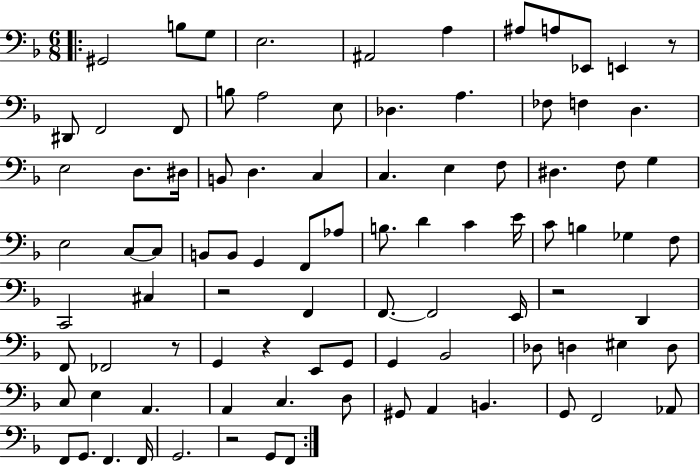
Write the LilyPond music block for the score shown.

{
  \clef bass
  \numericTimeSignature
  \time 6/8
  \key f \major
  \repeat volta 2 { \bar ".|:" gis,2 b8 g8 | e2. | ais,2 a4 | ais8 a8 ees,8 e,4 r8 | \break dis,8 f,2 f,8 | b8 a2 e8 | des4. a4. | fes8 f4 d4. | \break e2 d8. dis16 | b,8 d4. c4 | c4. e4 f8 | dis4. f8 g4 | \break e2 c8~ c8 | b,8 b,8 g,4 f,8 aes8 | b8. d'4 c'4 e'16 | c'8 b4 ges4 f8 | \break c,2 cis4 | r2 f,4 | f,8.~ f,2 e,16 | r2 d,4 | \break f,8 fes,2 r8 | g,4 r4 e,8 g,8 | g,4 bes,2 | des8 d4 eis4 d8 | \break c8 e4 a,4. | a,4 c4. d8 | gis,8 a,4 b,4. | g,8 f,2 aes,8 | \break f,8 g,8. f,4. f,16 | g,2. | r2 g,8 f,8 | }
}